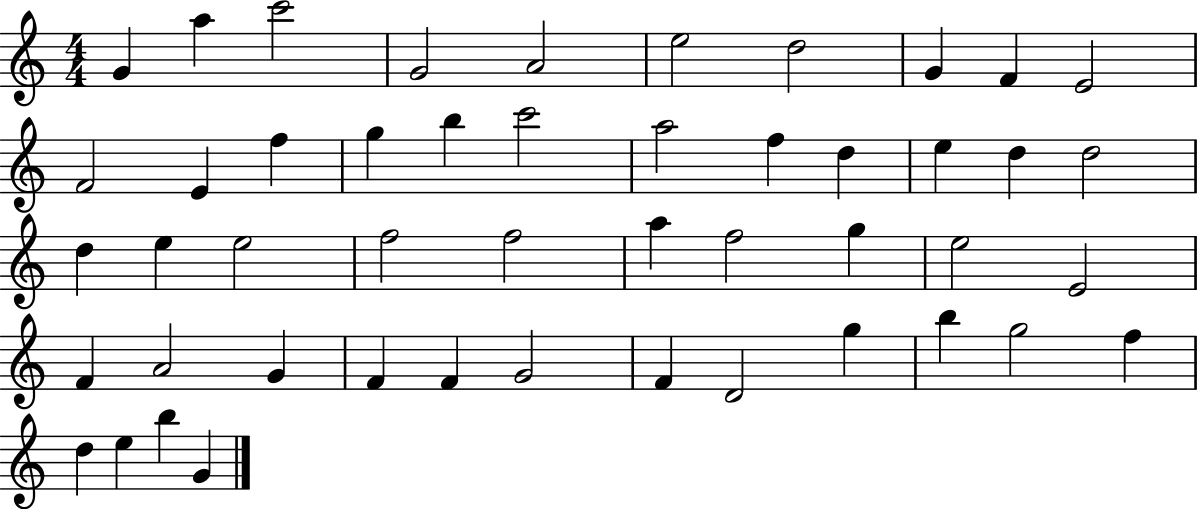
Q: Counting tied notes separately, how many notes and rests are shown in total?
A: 48